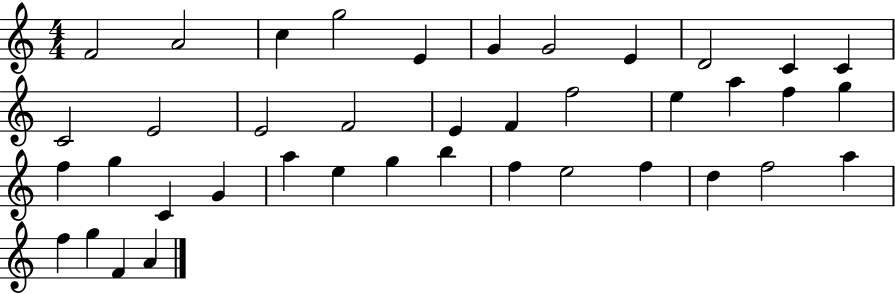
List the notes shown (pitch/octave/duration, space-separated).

F4/h A4/h C5/q G5/h E4/q G4/q G4/h E4/q D4/h C4/q C4/q C4/h E4/h E4/h F4/h E4/q F4/q F5/h E5/q A5/q F5/q G5/q F5/q G5/q C4/q G4/q A5/q E5/q G5/q B5/q F5/q E5/h F5/q D5/q F5/h A5/q F5/q G5/q F4/q A4/q